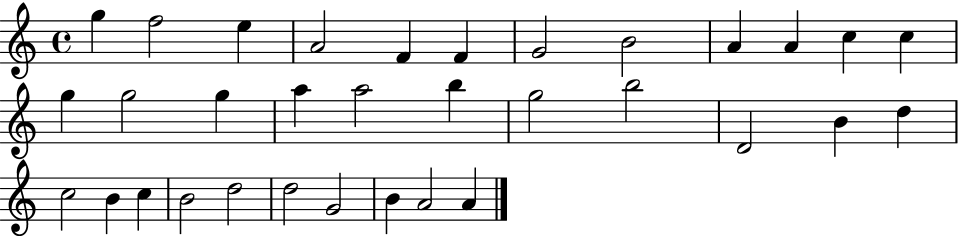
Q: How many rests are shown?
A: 0